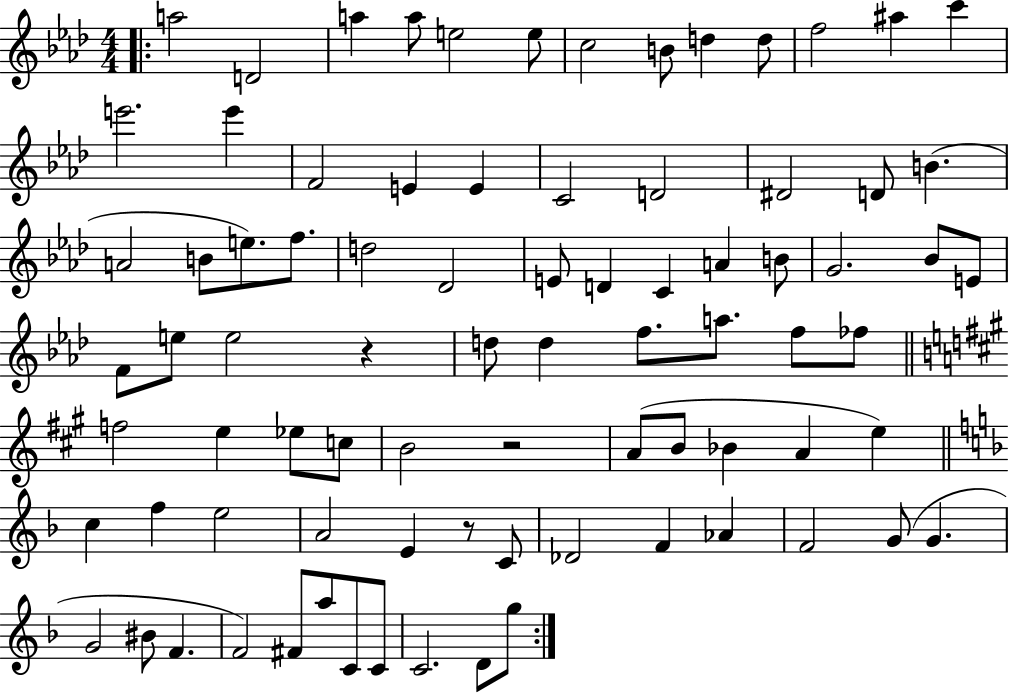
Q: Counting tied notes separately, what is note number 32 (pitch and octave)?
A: C4